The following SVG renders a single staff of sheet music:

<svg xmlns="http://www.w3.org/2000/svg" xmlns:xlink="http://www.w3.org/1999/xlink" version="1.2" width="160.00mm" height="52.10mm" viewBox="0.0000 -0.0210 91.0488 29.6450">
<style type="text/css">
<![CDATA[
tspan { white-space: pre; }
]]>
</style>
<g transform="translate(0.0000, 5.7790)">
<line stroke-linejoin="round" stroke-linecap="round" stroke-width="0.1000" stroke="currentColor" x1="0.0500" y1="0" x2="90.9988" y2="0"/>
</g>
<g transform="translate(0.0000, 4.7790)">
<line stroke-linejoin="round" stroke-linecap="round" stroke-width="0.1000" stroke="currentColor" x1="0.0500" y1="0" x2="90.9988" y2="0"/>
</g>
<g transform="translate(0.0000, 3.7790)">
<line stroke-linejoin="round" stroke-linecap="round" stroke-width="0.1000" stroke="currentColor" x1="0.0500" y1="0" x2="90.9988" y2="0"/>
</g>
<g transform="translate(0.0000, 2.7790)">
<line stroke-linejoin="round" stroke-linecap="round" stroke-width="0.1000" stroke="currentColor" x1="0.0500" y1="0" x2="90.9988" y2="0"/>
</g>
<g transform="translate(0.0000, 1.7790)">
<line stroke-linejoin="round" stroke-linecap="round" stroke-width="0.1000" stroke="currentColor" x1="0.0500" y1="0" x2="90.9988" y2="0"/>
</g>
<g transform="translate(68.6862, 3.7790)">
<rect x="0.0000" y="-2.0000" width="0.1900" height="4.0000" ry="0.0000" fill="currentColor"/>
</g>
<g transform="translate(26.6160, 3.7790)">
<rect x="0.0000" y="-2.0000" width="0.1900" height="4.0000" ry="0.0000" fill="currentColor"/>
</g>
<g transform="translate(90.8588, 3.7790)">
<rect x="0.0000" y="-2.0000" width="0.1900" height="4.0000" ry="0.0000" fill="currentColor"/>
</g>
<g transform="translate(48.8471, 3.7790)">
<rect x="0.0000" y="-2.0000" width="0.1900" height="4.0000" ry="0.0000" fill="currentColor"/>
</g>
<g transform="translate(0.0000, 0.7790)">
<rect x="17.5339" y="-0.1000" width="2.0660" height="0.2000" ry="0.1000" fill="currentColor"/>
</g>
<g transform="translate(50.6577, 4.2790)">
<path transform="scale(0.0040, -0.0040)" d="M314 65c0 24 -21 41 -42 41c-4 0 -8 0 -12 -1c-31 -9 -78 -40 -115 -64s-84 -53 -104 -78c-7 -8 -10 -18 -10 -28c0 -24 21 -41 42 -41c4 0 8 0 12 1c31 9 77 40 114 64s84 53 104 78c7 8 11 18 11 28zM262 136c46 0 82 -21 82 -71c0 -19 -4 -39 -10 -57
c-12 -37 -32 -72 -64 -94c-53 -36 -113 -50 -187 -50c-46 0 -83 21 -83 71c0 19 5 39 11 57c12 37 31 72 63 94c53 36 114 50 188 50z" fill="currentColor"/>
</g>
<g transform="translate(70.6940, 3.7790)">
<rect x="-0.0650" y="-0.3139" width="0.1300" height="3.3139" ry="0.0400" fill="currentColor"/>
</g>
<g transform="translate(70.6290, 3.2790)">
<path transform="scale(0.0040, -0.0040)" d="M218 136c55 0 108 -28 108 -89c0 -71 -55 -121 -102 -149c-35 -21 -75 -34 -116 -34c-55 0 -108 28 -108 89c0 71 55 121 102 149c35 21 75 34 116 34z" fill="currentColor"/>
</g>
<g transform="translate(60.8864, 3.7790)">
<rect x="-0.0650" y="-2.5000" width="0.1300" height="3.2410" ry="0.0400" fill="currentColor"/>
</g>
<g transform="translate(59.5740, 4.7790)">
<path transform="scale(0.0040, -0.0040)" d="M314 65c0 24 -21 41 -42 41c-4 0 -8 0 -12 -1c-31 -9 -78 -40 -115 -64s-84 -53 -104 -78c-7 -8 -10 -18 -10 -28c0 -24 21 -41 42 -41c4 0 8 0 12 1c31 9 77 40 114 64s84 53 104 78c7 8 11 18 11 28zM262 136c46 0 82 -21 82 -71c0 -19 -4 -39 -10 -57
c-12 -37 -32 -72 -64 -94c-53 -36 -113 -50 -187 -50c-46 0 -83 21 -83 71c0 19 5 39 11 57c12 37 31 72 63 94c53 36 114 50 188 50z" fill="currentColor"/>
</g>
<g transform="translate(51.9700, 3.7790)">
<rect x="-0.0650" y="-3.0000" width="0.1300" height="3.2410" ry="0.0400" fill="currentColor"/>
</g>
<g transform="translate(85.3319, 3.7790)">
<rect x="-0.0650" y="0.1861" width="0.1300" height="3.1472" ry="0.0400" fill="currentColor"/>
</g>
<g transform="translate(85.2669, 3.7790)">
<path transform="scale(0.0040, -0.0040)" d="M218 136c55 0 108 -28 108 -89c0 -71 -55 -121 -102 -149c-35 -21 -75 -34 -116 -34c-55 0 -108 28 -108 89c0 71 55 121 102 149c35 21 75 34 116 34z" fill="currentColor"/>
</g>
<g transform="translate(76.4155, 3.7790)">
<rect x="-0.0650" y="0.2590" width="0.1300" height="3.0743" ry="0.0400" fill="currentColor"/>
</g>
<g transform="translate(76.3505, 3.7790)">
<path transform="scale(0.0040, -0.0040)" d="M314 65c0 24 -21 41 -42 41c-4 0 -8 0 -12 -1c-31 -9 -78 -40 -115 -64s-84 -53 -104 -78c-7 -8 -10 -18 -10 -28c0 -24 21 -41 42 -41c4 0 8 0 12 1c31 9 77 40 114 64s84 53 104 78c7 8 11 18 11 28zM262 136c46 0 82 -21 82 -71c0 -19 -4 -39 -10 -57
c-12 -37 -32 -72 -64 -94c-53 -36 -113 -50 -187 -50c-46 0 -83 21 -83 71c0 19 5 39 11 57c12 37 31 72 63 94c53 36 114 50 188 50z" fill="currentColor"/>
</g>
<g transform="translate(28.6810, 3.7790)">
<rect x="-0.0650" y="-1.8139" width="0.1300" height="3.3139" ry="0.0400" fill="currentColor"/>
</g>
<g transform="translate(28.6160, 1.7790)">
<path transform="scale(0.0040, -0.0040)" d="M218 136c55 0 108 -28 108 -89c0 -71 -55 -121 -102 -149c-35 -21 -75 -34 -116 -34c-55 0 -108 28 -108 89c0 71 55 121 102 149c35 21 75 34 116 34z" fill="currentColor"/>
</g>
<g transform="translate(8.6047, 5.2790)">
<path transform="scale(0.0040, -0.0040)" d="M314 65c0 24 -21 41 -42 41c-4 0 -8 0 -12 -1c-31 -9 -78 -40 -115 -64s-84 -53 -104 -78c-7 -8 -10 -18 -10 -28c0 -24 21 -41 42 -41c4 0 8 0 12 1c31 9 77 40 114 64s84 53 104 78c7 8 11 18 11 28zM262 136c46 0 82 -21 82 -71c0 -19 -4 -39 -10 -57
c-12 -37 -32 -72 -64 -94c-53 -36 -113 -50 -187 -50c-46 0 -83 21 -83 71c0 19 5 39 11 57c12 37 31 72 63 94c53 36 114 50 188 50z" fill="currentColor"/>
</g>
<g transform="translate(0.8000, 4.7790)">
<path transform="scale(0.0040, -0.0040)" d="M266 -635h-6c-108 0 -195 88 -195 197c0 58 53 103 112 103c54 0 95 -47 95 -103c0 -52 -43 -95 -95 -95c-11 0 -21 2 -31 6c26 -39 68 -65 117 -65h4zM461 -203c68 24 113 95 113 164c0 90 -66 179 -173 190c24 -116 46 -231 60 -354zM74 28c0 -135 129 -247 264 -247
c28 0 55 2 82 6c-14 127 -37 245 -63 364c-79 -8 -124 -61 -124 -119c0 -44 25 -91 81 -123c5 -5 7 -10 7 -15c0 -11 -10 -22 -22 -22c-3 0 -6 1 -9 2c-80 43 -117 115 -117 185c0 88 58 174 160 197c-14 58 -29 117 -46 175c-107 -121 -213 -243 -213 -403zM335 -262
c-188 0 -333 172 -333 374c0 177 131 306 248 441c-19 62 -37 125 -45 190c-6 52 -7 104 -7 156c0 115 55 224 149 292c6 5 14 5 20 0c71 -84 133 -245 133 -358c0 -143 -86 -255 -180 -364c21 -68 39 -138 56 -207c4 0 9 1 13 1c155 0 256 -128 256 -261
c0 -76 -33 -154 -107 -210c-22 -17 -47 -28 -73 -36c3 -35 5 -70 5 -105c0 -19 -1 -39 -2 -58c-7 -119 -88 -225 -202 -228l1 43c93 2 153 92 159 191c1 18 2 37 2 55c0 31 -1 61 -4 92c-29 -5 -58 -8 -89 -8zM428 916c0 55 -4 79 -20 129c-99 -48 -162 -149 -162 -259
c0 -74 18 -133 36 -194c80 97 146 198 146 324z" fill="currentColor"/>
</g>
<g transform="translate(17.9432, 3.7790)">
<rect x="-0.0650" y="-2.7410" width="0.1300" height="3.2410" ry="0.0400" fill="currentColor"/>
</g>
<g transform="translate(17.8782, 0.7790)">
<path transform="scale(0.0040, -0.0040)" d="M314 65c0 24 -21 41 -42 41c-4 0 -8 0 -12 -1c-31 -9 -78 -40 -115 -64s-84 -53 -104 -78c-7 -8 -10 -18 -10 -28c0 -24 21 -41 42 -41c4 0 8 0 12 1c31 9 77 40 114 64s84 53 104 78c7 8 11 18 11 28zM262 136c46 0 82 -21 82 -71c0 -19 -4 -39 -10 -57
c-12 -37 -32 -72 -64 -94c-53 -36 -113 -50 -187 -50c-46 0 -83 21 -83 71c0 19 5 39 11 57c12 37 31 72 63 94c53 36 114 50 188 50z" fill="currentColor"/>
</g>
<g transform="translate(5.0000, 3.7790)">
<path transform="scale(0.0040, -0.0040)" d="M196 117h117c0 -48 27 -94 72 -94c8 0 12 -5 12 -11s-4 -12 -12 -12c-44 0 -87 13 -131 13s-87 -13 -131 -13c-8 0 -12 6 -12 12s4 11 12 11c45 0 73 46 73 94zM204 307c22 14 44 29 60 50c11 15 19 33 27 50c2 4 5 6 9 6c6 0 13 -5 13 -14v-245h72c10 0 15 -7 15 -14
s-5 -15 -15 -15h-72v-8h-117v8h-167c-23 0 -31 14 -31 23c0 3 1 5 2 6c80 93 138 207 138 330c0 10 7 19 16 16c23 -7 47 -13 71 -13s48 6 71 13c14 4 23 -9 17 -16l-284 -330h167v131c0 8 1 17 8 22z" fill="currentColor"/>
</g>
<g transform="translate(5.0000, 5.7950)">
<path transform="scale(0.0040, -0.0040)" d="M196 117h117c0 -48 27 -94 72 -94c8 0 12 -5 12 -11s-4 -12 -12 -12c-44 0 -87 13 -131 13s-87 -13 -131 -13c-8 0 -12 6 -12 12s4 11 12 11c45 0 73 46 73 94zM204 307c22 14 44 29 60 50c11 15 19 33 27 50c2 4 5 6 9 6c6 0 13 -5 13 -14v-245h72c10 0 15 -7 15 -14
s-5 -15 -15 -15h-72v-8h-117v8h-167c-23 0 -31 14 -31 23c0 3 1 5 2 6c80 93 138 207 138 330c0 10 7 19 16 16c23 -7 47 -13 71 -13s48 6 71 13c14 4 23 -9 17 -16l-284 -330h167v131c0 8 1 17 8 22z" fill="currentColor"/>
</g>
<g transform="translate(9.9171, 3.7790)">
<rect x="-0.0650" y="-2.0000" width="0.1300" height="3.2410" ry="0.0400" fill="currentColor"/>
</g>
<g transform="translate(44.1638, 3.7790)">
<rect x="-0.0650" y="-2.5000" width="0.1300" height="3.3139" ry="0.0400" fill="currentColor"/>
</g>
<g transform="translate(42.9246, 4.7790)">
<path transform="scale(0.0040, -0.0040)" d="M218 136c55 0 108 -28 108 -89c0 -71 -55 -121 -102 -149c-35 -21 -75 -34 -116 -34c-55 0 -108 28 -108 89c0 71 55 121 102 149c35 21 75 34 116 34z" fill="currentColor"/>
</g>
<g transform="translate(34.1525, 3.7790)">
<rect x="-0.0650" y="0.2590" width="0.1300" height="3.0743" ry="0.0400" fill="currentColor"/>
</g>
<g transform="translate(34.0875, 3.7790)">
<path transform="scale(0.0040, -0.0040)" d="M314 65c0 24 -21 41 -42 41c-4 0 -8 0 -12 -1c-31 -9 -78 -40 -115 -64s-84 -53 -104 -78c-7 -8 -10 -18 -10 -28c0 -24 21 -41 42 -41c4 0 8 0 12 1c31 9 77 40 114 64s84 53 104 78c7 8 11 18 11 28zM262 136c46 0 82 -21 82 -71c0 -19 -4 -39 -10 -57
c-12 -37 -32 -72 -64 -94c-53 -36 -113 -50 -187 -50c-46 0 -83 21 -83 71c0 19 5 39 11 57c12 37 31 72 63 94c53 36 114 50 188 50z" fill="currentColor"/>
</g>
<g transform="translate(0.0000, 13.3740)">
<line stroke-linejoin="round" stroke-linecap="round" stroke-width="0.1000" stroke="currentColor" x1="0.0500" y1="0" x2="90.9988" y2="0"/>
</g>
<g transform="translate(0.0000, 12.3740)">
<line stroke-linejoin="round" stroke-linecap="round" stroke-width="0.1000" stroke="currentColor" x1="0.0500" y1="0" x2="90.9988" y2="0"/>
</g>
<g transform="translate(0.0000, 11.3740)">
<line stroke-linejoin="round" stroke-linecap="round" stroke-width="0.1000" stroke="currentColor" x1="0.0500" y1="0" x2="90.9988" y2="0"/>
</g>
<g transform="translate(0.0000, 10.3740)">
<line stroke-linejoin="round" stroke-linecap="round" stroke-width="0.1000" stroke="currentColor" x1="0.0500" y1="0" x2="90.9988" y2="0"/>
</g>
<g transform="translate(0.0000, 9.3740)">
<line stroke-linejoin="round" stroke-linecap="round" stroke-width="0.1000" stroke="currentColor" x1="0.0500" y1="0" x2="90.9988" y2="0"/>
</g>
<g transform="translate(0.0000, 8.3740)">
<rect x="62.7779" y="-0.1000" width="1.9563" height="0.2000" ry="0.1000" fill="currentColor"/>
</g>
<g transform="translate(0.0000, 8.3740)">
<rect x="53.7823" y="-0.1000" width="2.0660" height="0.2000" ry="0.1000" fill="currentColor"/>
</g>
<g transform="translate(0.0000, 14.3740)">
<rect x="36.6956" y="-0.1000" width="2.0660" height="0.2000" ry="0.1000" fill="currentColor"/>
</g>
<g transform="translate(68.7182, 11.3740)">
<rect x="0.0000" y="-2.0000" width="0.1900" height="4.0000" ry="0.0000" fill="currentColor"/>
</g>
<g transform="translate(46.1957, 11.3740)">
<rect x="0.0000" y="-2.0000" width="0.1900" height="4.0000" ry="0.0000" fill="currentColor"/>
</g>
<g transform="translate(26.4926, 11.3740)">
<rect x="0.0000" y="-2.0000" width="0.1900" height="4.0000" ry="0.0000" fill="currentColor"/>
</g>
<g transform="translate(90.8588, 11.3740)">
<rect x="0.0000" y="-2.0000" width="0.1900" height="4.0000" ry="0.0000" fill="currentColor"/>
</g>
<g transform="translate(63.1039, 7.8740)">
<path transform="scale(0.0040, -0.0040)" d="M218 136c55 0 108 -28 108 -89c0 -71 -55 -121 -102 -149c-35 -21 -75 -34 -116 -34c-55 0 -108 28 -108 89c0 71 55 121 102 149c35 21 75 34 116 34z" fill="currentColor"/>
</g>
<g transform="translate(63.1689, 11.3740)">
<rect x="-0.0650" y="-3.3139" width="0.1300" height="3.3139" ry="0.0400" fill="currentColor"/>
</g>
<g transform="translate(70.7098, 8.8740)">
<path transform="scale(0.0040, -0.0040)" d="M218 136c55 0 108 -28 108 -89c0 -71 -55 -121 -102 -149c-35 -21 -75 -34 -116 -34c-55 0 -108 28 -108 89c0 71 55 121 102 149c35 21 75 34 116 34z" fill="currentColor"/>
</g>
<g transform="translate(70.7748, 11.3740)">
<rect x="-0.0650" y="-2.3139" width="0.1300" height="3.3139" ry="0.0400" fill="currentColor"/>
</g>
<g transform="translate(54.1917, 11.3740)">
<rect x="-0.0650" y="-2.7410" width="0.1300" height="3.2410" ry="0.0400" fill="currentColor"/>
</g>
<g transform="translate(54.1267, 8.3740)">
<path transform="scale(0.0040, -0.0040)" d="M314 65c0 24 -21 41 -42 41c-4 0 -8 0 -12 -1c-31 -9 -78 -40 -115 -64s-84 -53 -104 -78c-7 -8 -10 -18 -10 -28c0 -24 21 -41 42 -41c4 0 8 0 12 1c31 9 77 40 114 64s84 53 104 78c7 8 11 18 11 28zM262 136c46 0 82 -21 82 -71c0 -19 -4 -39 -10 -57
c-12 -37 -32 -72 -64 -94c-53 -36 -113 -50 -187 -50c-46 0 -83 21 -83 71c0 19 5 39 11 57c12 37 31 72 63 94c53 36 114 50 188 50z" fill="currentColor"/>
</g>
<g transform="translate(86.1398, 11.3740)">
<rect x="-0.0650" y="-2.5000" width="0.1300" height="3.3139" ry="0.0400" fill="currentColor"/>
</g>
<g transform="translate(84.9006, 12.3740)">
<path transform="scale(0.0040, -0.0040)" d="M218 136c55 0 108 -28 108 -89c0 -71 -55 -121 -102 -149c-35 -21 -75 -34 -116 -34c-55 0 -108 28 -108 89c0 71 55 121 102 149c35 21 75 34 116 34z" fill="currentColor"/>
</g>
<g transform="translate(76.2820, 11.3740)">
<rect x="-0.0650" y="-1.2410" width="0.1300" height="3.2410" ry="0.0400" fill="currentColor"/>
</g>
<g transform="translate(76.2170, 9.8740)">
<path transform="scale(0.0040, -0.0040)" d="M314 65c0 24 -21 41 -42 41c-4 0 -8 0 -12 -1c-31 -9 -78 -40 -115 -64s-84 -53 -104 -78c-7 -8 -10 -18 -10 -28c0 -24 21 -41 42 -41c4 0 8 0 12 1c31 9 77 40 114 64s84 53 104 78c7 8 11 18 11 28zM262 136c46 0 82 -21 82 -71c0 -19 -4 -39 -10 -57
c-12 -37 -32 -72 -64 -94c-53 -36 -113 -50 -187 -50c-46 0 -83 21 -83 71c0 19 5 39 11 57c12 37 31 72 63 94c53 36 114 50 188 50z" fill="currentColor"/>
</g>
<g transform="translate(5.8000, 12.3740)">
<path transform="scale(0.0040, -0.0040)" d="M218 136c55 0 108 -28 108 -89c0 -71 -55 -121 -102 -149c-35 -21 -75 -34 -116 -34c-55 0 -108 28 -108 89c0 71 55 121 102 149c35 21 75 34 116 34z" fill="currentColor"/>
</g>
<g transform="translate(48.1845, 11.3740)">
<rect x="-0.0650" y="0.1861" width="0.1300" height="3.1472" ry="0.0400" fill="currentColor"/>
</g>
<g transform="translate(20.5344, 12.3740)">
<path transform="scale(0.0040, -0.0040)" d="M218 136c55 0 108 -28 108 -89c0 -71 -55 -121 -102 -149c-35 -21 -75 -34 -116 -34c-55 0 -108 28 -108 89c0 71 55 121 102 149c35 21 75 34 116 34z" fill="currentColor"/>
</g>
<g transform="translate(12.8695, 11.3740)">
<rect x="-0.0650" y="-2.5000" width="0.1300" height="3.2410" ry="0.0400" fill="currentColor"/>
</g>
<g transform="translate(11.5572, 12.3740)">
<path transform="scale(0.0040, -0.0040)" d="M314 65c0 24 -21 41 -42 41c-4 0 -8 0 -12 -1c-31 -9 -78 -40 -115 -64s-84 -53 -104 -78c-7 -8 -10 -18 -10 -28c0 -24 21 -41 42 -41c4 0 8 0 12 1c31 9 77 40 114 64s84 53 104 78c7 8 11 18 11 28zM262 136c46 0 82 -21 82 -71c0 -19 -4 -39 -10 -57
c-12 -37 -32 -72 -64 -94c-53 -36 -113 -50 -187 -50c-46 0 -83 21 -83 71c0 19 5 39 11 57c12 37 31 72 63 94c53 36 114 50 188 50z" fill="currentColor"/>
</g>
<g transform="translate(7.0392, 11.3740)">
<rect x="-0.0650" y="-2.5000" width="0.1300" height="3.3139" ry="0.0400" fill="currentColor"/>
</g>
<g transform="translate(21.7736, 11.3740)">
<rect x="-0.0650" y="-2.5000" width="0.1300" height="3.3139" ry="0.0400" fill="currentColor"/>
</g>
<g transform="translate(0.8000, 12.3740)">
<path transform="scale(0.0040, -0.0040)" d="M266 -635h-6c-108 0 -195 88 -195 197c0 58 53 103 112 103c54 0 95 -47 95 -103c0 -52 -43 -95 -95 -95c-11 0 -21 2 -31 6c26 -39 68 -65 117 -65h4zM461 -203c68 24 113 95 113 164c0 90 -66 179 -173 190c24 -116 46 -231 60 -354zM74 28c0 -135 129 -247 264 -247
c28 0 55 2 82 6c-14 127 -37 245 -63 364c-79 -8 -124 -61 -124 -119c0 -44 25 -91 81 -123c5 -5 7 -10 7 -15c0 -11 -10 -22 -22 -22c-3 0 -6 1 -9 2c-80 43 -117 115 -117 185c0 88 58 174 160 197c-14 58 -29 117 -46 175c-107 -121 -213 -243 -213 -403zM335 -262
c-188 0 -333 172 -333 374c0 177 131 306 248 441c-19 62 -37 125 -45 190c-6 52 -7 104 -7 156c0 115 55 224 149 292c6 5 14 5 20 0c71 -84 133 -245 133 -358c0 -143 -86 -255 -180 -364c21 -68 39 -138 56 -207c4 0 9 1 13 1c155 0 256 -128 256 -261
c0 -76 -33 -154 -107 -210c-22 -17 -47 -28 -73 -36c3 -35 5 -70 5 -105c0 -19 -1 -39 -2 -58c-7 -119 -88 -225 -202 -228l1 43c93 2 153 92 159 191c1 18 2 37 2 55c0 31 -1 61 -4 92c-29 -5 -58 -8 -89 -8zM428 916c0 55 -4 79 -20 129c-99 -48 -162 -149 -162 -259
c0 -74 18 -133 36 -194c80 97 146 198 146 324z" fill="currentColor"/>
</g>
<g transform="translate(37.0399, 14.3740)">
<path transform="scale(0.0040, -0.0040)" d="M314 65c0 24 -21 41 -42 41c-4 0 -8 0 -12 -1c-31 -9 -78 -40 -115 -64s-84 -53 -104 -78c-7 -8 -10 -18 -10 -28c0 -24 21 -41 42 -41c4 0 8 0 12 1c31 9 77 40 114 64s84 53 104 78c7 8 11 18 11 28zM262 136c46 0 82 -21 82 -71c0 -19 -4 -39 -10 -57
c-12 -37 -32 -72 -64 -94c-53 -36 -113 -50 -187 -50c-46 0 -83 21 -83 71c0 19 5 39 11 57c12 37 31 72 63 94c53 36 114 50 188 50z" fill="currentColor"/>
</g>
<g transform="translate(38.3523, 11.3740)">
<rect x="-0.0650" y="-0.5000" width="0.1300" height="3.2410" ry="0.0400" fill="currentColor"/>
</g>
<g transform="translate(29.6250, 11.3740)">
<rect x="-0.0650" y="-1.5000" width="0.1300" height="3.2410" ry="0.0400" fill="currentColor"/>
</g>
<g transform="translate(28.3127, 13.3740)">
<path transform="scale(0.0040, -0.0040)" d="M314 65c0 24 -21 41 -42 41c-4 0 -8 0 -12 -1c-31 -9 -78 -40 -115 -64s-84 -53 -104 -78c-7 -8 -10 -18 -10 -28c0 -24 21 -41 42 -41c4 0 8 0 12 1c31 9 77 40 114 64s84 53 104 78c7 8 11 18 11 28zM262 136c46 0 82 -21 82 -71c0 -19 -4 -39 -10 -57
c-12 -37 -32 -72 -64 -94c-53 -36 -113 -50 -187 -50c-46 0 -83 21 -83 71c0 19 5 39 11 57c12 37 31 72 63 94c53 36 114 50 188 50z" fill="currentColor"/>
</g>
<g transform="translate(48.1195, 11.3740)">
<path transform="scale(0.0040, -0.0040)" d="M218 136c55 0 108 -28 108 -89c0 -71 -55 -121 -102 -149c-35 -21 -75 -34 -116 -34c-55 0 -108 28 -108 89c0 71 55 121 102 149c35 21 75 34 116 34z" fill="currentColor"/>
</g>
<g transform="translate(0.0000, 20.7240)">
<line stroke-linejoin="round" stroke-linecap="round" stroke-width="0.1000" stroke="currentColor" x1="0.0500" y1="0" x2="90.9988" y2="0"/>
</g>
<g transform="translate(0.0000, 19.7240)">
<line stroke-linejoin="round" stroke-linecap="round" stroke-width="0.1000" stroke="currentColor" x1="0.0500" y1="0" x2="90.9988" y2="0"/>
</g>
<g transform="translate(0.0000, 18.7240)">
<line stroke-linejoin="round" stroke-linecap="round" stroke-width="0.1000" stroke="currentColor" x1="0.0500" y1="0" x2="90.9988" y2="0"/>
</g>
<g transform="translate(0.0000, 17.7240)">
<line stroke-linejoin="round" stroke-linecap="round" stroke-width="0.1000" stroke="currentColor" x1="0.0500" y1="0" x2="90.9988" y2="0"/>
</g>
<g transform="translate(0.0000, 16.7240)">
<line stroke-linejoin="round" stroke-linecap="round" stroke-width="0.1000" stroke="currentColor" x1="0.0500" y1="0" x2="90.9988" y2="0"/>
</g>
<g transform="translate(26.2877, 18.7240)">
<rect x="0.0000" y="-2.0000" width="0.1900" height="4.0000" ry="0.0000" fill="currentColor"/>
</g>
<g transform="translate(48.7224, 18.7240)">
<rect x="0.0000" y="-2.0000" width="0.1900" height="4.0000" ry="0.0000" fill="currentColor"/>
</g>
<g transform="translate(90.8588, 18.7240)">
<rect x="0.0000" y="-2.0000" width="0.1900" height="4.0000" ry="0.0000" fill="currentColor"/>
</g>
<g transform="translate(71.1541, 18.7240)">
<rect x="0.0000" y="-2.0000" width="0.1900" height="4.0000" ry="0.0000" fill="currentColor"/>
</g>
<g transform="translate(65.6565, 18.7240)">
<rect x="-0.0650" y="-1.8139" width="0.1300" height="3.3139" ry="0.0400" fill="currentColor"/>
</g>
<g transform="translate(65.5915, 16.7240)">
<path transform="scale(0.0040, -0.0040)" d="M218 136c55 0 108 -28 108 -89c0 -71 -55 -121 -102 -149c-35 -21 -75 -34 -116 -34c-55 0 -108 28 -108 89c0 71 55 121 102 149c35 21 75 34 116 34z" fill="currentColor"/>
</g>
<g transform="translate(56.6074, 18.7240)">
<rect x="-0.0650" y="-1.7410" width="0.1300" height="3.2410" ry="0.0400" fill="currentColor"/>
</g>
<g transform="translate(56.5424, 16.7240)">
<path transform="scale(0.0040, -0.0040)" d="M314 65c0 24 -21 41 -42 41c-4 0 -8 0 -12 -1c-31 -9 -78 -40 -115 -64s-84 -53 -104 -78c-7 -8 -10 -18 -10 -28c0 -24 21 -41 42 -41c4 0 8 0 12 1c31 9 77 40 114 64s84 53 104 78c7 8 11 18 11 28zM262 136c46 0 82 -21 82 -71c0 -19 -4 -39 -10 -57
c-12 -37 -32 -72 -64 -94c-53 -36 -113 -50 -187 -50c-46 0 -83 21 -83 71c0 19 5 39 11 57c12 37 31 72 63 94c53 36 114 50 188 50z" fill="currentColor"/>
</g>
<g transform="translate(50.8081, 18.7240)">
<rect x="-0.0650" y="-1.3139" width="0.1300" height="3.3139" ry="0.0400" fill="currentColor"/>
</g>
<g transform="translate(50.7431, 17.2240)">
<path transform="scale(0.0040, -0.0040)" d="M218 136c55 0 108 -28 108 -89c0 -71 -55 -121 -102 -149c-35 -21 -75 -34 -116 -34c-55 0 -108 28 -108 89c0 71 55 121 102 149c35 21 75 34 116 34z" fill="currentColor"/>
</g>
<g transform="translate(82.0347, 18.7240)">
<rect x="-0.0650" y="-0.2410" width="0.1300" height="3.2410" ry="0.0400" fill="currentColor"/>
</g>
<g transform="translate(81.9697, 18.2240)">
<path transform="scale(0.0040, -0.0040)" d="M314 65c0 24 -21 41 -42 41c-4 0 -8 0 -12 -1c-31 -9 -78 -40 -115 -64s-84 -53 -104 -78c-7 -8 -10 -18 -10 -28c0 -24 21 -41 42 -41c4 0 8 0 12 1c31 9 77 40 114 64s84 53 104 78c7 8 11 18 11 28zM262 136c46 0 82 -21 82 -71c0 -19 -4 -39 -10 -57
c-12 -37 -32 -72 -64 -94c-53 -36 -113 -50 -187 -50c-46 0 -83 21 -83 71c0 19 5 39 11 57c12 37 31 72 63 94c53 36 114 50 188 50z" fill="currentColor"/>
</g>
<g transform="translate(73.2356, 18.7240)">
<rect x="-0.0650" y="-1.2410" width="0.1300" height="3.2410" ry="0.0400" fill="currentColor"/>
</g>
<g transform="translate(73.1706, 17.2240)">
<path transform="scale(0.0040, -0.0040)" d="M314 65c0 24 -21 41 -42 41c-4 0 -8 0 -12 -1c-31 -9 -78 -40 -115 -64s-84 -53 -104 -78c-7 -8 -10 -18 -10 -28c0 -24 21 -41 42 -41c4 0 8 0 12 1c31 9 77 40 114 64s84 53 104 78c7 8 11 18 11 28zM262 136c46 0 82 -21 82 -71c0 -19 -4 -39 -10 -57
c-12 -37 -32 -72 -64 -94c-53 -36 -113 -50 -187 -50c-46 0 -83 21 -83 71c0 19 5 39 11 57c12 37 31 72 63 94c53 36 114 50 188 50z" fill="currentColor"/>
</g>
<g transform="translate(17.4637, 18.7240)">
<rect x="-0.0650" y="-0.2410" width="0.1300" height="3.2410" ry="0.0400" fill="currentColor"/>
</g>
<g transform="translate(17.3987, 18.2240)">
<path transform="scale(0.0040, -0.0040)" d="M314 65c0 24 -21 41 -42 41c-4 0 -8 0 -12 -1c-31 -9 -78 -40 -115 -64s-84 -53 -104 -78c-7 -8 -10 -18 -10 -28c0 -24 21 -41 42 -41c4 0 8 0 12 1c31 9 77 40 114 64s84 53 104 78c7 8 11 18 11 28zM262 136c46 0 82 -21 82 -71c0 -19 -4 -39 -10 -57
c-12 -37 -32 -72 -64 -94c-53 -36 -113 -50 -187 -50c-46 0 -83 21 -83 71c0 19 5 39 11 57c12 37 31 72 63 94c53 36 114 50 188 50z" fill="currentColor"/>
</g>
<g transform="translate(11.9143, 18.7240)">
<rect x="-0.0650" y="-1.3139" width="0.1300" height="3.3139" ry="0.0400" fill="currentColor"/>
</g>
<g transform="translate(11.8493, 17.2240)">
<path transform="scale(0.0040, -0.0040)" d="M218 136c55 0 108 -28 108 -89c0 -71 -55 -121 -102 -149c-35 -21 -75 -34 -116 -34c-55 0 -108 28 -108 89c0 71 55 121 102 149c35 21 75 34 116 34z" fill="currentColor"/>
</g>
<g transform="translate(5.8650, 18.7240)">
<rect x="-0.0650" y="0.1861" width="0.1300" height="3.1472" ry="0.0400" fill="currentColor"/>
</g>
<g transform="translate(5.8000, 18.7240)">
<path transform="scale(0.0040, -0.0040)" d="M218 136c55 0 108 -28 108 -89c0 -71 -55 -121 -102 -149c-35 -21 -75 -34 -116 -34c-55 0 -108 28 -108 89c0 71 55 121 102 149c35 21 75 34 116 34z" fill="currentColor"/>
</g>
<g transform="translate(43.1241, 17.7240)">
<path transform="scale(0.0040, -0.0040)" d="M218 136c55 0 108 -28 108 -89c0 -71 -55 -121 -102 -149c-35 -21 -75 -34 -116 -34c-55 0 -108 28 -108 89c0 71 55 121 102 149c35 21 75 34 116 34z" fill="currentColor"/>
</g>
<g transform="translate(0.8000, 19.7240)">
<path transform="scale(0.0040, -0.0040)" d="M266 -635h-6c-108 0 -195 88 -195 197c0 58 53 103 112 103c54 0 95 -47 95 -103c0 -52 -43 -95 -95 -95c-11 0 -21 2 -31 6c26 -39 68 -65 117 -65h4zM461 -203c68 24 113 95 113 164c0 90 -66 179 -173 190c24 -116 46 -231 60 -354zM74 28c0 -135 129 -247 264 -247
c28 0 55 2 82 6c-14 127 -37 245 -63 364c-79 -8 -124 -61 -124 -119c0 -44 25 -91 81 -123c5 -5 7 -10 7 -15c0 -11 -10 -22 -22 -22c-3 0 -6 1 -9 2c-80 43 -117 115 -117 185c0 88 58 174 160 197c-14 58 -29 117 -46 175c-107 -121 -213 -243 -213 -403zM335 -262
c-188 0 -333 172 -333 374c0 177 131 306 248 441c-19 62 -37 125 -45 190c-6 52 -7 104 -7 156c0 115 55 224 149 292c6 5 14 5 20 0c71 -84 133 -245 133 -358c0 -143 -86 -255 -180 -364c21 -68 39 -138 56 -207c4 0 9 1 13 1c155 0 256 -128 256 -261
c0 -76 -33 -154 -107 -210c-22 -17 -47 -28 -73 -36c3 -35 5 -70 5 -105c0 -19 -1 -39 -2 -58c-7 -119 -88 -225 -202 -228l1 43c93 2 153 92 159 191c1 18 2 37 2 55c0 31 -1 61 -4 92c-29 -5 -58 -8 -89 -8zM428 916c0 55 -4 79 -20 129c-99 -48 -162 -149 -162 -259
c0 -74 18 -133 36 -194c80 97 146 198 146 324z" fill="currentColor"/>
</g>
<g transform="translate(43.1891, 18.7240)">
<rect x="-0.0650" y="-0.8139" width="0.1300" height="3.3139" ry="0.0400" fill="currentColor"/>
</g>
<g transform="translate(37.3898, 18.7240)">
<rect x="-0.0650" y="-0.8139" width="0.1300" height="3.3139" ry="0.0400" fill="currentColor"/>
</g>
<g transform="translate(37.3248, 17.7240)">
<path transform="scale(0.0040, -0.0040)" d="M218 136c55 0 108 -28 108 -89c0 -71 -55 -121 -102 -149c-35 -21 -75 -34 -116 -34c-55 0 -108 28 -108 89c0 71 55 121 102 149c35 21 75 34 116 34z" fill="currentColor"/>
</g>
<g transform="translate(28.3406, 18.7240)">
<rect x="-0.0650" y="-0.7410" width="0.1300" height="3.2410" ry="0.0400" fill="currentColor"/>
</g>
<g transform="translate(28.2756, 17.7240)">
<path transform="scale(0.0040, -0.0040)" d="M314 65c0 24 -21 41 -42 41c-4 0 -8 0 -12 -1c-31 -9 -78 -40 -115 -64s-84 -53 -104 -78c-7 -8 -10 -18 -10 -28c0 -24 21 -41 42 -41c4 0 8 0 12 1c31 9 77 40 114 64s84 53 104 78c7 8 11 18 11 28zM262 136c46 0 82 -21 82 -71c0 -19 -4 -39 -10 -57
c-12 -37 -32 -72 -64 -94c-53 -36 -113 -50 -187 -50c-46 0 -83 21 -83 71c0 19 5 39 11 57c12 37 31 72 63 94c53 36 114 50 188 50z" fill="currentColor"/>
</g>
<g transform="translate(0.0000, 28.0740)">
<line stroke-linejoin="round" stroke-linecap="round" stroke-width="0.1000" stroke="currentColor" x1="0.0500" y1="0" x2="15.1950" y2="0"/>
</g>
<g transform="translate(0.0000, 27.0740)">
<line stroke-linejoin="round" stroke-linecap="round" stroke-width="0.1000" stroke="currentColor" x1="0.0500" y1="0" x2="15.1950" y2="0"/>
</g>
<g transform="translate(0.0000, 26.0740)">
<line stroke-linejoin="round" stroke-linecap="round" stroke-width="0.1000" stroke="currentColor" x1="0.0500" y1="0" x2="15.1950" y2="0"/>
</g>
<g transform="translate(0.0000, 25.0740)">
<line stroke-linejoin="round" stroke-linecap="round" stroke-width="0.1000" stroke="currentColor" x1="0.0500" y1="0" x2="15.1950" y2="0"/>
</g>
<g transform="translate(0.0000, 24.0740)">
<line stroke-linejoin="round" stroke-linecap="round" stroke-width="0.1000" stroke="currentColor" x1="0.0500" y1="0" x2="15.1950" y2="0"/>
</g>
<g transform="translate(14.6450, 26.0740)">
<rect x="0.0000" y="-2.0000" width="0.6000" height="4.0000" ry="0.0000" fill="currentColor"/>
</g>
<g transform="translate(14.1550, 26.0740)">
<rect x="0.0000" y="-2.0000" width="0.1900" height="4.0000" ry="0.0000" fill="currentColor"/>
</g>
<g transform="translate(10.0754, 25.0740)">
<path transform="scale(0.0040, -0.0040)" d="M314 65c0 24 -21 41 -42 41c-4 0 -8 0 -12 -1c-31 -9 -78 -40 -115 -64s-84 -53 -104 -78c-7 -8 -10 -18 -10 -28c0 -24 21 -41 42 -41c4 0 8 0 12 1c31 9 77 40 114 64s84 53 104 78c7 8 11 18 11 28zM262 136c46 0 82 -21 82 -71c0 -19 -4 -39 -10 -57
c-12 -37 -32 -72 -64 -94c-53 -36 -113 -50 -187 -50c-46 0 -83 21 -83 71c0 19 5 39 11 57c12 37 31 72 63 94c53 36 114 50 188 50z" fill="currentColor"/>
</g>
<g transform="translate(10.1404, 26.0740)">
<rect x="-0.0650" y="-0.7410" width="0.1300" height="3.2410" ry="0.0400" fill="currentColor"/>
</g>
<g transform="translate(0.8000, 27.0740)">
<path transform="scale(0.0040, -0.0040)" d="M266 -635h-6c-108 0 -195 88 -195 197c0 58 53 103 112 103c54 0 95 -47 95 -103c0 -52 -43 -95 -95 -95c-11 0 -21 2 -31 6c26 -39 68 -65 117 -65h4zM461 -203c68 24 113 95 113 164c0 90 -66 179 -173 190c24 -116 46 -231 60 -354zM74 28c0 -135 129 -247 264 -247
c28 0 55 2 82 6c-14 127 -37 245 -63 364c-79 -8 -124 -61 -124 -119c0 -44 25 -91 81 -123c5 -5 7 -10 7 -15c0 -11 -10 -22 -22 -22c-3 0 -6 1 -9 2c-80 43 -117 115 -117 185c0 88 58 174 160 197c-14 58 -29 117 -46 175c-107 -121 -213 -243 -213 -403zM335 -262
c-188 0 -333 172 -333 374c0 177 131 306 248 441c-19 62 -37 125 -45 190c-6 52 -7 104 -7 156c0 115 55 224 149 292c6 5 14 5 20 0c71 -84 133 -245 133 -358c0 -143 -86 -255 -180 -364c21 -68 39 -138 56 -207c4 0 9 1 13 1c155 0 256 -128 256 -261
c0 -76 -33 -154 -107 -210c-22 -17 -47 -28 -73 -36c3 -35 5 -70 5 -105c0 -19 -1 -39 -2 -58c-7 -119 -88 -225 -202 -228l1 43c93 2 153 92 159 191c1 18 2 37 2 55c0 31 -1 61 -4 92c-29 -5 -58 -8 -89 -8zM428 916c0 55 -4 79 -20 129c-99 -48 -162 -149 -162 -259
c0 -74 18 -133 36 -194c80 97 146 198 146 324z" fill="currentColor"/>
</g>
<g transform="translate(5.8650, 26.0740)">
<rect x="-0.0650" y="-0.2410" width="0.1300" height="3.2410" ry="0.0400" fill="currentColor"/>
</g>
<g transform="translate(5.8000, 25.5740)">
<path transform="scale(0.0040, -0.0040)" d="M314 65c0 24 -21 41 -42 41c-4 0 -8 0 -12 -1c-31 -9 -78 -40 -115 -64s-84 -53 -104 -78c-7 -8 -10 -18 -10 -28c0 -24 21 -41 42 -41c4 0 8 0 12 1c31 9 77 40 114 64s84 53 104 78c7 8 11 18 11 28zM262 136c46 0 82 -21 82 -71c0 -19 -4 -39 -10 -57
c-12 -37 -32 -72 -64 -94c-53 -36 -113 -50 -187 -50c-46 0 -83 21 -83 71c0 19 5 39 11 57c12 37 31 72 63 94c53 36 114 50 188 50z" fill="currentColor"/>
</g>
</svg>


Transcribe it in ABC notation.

X:1
T:
M:4/4
L:1/8
K:C
F4 a4 | f2 B4 G2 | A4 G4 | c2 B4 B2 |
G2 G4 G2 | E4 C4 | B2 a4 b2 | g2 e4 G2 |
B2 e2 c4 | d4 d2 d2 | e2 f4 f2 | e4 c4 |
c4 d4 |]